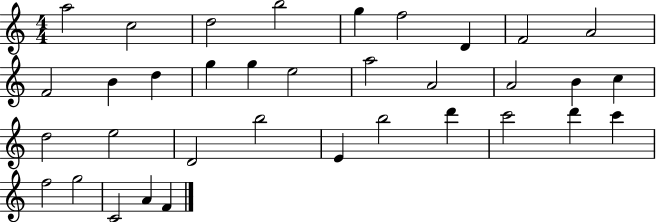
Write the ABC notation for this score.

X:1
T:
M:4/4
L:1/8
K:C
a4 c4 | d4 b4 | g2 f4 D2 | F4 A4 |
F4 B2 d2 | g2 g2 e4 | a4 A4 | A4 B2 c2 |
d4 e4 | D4 b4 | E2 b4 d'2 | c'4 d'2 c'2 |
f4 g4 | C4 A2 F2 |]